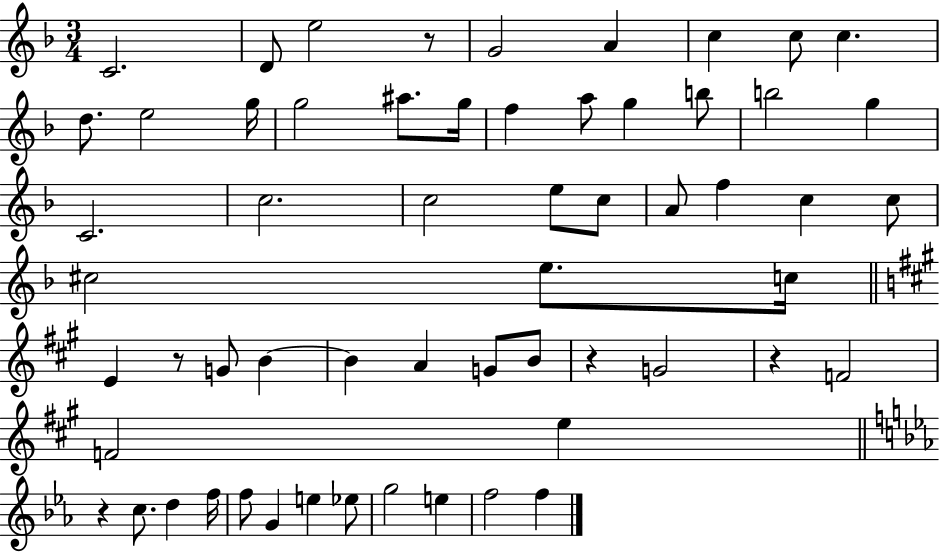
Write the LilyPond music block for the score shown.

{
  \clef treble
  \numericTimeSignature
  \time 3/4
  \key f \major
  c'2. | d'8 e''2 r8 | g'2 a'4 | c''4 c''8 c''4. | \break d''8. e''2 g''16 | g''2 ais''8. g''16 | f''4 a''8 g''4 b''8 | b''2 g''4 | \break c'2. | c''2. | c''2 e''8 c''8 | a'8 f''4 c''4 c''8 | \break cis''2 e''8. c''16 | \bar "||" \break \key a \major e'4 r8 g'8 b'4~ | b'4 a'4 g'8 b'8 | r4 g'2 | r4 f'2 | \break f'2 e''4 | \bar "||" \break \key ees \major r4 c''8. d''4 f''16 | f''8 g'4 e''4 ees''8 | g''2 e''4 | f''2 f''4 | \break \bar "|."
}